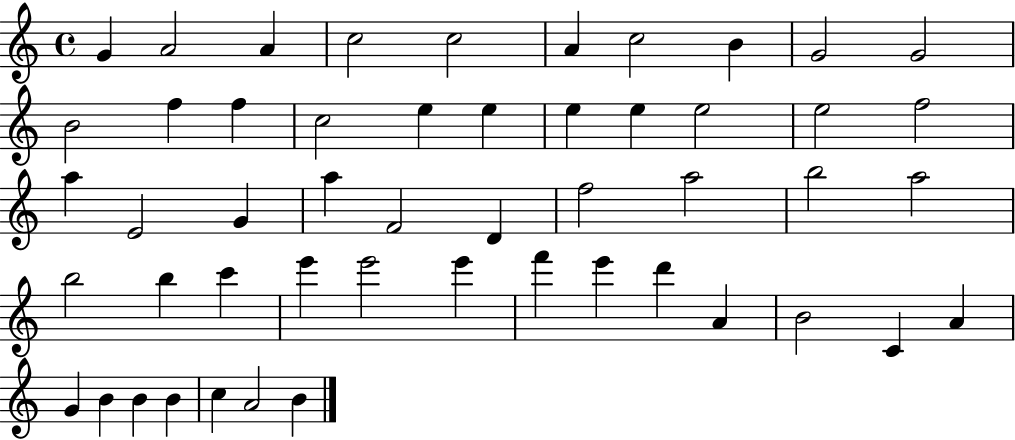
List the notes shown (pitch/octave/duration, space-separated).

G4/q A4/h A4/q C5/h C5/h A4/q C5/h B4/q G4/h G4/h B4/h F5/q F5/q C5/h E5/q E5/q E5/q E5/q E5/h E5/h F5/h A5/q E4/h G4/q A5/q F4/h D4/q F5/h A5/h B5/h A5/h B5/h B5/q C6/q E6/q E6/h E6/q F6/q E6/q D6/q A4/q B4/h C4/q A4/q G4/q B4/q B4/q B4/q C5/q A4/h B4/q